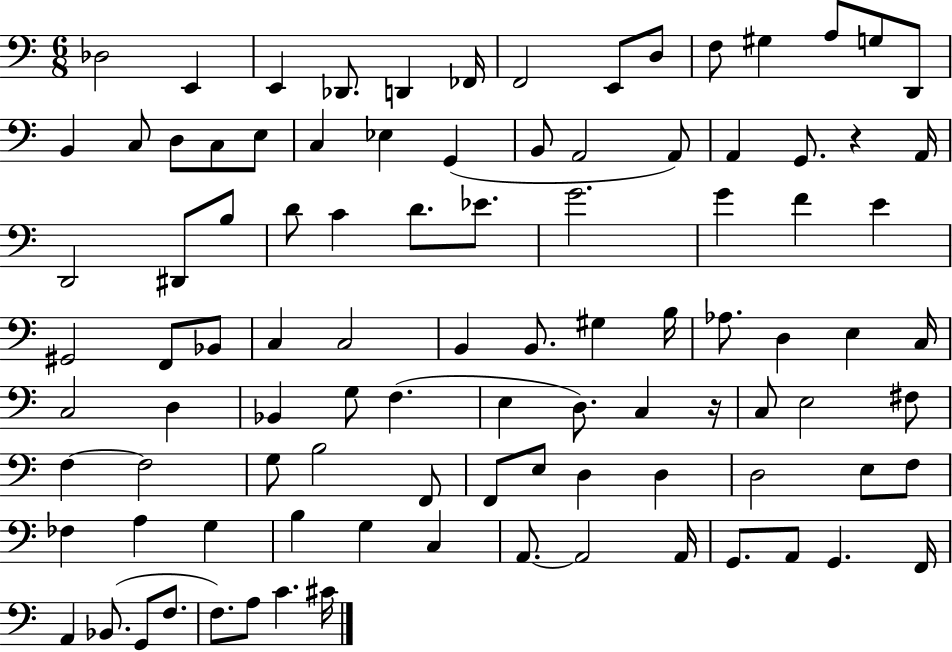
X:1
T:
M:6/8
L:1/8
K:C clef=bass
_D,4 E,,2 | E,,2 _D,,3/2 =D,,2 _F,,/2 | F,,4 E,, D, | F, ^G,2 A, =G, D,, |
B,,2 C, D, C, E, | C,2 _E,2 (G,,2 | B,, A,,4 A,,) | A,,2 G,,3/2 z2 A,,/2 |
D,,4 ^D,, B, | D C2 D3/2 _E3/2 | G6 | G2 F2 E2 |
^G,,4 F,, _B,, | C,2 C,4 | B,,2 B,,3/2 ^G,2 B,/2 | _A,3/2 D,2 E,2 C,/2 |
C,4 D,2 | _B,,2 G, (F,3 | E,2 D,3/2) C,2 z/2 | C, E,4 ^F, |
F,2- F,4 | G, B,4 F,, | F,, E, D,2 D,2 | D,4 E, F, |
_F,2 A,2 G,2 | B,2 G,2 C,2 | A,,3/2- A,,4 A,,/2 | G,,3/2 A,, G,,3 F,,/2 |
A,,2 (_B,,3/2 G,, F,3/2 | F,3/2) A, C3 ^C/2 |]